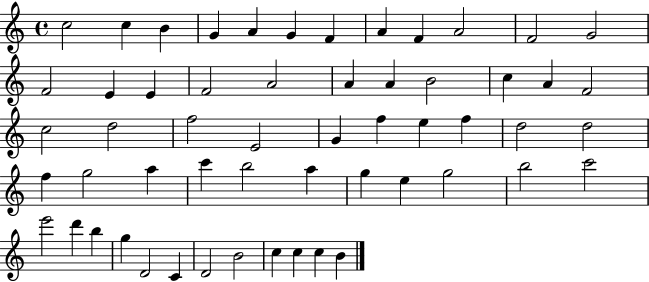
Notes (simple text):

C5/h C5/q B4/q G4/q A4/q G4/q F4/q A4/q F4/q A4/h F4/h G4/h F4/h E4/q E4/q F4/h A4/h A4/q A4/q B4/h C5/q A4/q F4/h C5/h D5/h F5/h E4/h G4/q F5/q E5/q F5/q D5/h D5/h F5/q G5/h A5/q C6/q B5/h A5/q G5/q E5/q G5/h B5/h C6/h E6/h D6/q B5/q G5/q D4/h C4/q D4/h B4/h C5/q C5/q C5/q B4/q